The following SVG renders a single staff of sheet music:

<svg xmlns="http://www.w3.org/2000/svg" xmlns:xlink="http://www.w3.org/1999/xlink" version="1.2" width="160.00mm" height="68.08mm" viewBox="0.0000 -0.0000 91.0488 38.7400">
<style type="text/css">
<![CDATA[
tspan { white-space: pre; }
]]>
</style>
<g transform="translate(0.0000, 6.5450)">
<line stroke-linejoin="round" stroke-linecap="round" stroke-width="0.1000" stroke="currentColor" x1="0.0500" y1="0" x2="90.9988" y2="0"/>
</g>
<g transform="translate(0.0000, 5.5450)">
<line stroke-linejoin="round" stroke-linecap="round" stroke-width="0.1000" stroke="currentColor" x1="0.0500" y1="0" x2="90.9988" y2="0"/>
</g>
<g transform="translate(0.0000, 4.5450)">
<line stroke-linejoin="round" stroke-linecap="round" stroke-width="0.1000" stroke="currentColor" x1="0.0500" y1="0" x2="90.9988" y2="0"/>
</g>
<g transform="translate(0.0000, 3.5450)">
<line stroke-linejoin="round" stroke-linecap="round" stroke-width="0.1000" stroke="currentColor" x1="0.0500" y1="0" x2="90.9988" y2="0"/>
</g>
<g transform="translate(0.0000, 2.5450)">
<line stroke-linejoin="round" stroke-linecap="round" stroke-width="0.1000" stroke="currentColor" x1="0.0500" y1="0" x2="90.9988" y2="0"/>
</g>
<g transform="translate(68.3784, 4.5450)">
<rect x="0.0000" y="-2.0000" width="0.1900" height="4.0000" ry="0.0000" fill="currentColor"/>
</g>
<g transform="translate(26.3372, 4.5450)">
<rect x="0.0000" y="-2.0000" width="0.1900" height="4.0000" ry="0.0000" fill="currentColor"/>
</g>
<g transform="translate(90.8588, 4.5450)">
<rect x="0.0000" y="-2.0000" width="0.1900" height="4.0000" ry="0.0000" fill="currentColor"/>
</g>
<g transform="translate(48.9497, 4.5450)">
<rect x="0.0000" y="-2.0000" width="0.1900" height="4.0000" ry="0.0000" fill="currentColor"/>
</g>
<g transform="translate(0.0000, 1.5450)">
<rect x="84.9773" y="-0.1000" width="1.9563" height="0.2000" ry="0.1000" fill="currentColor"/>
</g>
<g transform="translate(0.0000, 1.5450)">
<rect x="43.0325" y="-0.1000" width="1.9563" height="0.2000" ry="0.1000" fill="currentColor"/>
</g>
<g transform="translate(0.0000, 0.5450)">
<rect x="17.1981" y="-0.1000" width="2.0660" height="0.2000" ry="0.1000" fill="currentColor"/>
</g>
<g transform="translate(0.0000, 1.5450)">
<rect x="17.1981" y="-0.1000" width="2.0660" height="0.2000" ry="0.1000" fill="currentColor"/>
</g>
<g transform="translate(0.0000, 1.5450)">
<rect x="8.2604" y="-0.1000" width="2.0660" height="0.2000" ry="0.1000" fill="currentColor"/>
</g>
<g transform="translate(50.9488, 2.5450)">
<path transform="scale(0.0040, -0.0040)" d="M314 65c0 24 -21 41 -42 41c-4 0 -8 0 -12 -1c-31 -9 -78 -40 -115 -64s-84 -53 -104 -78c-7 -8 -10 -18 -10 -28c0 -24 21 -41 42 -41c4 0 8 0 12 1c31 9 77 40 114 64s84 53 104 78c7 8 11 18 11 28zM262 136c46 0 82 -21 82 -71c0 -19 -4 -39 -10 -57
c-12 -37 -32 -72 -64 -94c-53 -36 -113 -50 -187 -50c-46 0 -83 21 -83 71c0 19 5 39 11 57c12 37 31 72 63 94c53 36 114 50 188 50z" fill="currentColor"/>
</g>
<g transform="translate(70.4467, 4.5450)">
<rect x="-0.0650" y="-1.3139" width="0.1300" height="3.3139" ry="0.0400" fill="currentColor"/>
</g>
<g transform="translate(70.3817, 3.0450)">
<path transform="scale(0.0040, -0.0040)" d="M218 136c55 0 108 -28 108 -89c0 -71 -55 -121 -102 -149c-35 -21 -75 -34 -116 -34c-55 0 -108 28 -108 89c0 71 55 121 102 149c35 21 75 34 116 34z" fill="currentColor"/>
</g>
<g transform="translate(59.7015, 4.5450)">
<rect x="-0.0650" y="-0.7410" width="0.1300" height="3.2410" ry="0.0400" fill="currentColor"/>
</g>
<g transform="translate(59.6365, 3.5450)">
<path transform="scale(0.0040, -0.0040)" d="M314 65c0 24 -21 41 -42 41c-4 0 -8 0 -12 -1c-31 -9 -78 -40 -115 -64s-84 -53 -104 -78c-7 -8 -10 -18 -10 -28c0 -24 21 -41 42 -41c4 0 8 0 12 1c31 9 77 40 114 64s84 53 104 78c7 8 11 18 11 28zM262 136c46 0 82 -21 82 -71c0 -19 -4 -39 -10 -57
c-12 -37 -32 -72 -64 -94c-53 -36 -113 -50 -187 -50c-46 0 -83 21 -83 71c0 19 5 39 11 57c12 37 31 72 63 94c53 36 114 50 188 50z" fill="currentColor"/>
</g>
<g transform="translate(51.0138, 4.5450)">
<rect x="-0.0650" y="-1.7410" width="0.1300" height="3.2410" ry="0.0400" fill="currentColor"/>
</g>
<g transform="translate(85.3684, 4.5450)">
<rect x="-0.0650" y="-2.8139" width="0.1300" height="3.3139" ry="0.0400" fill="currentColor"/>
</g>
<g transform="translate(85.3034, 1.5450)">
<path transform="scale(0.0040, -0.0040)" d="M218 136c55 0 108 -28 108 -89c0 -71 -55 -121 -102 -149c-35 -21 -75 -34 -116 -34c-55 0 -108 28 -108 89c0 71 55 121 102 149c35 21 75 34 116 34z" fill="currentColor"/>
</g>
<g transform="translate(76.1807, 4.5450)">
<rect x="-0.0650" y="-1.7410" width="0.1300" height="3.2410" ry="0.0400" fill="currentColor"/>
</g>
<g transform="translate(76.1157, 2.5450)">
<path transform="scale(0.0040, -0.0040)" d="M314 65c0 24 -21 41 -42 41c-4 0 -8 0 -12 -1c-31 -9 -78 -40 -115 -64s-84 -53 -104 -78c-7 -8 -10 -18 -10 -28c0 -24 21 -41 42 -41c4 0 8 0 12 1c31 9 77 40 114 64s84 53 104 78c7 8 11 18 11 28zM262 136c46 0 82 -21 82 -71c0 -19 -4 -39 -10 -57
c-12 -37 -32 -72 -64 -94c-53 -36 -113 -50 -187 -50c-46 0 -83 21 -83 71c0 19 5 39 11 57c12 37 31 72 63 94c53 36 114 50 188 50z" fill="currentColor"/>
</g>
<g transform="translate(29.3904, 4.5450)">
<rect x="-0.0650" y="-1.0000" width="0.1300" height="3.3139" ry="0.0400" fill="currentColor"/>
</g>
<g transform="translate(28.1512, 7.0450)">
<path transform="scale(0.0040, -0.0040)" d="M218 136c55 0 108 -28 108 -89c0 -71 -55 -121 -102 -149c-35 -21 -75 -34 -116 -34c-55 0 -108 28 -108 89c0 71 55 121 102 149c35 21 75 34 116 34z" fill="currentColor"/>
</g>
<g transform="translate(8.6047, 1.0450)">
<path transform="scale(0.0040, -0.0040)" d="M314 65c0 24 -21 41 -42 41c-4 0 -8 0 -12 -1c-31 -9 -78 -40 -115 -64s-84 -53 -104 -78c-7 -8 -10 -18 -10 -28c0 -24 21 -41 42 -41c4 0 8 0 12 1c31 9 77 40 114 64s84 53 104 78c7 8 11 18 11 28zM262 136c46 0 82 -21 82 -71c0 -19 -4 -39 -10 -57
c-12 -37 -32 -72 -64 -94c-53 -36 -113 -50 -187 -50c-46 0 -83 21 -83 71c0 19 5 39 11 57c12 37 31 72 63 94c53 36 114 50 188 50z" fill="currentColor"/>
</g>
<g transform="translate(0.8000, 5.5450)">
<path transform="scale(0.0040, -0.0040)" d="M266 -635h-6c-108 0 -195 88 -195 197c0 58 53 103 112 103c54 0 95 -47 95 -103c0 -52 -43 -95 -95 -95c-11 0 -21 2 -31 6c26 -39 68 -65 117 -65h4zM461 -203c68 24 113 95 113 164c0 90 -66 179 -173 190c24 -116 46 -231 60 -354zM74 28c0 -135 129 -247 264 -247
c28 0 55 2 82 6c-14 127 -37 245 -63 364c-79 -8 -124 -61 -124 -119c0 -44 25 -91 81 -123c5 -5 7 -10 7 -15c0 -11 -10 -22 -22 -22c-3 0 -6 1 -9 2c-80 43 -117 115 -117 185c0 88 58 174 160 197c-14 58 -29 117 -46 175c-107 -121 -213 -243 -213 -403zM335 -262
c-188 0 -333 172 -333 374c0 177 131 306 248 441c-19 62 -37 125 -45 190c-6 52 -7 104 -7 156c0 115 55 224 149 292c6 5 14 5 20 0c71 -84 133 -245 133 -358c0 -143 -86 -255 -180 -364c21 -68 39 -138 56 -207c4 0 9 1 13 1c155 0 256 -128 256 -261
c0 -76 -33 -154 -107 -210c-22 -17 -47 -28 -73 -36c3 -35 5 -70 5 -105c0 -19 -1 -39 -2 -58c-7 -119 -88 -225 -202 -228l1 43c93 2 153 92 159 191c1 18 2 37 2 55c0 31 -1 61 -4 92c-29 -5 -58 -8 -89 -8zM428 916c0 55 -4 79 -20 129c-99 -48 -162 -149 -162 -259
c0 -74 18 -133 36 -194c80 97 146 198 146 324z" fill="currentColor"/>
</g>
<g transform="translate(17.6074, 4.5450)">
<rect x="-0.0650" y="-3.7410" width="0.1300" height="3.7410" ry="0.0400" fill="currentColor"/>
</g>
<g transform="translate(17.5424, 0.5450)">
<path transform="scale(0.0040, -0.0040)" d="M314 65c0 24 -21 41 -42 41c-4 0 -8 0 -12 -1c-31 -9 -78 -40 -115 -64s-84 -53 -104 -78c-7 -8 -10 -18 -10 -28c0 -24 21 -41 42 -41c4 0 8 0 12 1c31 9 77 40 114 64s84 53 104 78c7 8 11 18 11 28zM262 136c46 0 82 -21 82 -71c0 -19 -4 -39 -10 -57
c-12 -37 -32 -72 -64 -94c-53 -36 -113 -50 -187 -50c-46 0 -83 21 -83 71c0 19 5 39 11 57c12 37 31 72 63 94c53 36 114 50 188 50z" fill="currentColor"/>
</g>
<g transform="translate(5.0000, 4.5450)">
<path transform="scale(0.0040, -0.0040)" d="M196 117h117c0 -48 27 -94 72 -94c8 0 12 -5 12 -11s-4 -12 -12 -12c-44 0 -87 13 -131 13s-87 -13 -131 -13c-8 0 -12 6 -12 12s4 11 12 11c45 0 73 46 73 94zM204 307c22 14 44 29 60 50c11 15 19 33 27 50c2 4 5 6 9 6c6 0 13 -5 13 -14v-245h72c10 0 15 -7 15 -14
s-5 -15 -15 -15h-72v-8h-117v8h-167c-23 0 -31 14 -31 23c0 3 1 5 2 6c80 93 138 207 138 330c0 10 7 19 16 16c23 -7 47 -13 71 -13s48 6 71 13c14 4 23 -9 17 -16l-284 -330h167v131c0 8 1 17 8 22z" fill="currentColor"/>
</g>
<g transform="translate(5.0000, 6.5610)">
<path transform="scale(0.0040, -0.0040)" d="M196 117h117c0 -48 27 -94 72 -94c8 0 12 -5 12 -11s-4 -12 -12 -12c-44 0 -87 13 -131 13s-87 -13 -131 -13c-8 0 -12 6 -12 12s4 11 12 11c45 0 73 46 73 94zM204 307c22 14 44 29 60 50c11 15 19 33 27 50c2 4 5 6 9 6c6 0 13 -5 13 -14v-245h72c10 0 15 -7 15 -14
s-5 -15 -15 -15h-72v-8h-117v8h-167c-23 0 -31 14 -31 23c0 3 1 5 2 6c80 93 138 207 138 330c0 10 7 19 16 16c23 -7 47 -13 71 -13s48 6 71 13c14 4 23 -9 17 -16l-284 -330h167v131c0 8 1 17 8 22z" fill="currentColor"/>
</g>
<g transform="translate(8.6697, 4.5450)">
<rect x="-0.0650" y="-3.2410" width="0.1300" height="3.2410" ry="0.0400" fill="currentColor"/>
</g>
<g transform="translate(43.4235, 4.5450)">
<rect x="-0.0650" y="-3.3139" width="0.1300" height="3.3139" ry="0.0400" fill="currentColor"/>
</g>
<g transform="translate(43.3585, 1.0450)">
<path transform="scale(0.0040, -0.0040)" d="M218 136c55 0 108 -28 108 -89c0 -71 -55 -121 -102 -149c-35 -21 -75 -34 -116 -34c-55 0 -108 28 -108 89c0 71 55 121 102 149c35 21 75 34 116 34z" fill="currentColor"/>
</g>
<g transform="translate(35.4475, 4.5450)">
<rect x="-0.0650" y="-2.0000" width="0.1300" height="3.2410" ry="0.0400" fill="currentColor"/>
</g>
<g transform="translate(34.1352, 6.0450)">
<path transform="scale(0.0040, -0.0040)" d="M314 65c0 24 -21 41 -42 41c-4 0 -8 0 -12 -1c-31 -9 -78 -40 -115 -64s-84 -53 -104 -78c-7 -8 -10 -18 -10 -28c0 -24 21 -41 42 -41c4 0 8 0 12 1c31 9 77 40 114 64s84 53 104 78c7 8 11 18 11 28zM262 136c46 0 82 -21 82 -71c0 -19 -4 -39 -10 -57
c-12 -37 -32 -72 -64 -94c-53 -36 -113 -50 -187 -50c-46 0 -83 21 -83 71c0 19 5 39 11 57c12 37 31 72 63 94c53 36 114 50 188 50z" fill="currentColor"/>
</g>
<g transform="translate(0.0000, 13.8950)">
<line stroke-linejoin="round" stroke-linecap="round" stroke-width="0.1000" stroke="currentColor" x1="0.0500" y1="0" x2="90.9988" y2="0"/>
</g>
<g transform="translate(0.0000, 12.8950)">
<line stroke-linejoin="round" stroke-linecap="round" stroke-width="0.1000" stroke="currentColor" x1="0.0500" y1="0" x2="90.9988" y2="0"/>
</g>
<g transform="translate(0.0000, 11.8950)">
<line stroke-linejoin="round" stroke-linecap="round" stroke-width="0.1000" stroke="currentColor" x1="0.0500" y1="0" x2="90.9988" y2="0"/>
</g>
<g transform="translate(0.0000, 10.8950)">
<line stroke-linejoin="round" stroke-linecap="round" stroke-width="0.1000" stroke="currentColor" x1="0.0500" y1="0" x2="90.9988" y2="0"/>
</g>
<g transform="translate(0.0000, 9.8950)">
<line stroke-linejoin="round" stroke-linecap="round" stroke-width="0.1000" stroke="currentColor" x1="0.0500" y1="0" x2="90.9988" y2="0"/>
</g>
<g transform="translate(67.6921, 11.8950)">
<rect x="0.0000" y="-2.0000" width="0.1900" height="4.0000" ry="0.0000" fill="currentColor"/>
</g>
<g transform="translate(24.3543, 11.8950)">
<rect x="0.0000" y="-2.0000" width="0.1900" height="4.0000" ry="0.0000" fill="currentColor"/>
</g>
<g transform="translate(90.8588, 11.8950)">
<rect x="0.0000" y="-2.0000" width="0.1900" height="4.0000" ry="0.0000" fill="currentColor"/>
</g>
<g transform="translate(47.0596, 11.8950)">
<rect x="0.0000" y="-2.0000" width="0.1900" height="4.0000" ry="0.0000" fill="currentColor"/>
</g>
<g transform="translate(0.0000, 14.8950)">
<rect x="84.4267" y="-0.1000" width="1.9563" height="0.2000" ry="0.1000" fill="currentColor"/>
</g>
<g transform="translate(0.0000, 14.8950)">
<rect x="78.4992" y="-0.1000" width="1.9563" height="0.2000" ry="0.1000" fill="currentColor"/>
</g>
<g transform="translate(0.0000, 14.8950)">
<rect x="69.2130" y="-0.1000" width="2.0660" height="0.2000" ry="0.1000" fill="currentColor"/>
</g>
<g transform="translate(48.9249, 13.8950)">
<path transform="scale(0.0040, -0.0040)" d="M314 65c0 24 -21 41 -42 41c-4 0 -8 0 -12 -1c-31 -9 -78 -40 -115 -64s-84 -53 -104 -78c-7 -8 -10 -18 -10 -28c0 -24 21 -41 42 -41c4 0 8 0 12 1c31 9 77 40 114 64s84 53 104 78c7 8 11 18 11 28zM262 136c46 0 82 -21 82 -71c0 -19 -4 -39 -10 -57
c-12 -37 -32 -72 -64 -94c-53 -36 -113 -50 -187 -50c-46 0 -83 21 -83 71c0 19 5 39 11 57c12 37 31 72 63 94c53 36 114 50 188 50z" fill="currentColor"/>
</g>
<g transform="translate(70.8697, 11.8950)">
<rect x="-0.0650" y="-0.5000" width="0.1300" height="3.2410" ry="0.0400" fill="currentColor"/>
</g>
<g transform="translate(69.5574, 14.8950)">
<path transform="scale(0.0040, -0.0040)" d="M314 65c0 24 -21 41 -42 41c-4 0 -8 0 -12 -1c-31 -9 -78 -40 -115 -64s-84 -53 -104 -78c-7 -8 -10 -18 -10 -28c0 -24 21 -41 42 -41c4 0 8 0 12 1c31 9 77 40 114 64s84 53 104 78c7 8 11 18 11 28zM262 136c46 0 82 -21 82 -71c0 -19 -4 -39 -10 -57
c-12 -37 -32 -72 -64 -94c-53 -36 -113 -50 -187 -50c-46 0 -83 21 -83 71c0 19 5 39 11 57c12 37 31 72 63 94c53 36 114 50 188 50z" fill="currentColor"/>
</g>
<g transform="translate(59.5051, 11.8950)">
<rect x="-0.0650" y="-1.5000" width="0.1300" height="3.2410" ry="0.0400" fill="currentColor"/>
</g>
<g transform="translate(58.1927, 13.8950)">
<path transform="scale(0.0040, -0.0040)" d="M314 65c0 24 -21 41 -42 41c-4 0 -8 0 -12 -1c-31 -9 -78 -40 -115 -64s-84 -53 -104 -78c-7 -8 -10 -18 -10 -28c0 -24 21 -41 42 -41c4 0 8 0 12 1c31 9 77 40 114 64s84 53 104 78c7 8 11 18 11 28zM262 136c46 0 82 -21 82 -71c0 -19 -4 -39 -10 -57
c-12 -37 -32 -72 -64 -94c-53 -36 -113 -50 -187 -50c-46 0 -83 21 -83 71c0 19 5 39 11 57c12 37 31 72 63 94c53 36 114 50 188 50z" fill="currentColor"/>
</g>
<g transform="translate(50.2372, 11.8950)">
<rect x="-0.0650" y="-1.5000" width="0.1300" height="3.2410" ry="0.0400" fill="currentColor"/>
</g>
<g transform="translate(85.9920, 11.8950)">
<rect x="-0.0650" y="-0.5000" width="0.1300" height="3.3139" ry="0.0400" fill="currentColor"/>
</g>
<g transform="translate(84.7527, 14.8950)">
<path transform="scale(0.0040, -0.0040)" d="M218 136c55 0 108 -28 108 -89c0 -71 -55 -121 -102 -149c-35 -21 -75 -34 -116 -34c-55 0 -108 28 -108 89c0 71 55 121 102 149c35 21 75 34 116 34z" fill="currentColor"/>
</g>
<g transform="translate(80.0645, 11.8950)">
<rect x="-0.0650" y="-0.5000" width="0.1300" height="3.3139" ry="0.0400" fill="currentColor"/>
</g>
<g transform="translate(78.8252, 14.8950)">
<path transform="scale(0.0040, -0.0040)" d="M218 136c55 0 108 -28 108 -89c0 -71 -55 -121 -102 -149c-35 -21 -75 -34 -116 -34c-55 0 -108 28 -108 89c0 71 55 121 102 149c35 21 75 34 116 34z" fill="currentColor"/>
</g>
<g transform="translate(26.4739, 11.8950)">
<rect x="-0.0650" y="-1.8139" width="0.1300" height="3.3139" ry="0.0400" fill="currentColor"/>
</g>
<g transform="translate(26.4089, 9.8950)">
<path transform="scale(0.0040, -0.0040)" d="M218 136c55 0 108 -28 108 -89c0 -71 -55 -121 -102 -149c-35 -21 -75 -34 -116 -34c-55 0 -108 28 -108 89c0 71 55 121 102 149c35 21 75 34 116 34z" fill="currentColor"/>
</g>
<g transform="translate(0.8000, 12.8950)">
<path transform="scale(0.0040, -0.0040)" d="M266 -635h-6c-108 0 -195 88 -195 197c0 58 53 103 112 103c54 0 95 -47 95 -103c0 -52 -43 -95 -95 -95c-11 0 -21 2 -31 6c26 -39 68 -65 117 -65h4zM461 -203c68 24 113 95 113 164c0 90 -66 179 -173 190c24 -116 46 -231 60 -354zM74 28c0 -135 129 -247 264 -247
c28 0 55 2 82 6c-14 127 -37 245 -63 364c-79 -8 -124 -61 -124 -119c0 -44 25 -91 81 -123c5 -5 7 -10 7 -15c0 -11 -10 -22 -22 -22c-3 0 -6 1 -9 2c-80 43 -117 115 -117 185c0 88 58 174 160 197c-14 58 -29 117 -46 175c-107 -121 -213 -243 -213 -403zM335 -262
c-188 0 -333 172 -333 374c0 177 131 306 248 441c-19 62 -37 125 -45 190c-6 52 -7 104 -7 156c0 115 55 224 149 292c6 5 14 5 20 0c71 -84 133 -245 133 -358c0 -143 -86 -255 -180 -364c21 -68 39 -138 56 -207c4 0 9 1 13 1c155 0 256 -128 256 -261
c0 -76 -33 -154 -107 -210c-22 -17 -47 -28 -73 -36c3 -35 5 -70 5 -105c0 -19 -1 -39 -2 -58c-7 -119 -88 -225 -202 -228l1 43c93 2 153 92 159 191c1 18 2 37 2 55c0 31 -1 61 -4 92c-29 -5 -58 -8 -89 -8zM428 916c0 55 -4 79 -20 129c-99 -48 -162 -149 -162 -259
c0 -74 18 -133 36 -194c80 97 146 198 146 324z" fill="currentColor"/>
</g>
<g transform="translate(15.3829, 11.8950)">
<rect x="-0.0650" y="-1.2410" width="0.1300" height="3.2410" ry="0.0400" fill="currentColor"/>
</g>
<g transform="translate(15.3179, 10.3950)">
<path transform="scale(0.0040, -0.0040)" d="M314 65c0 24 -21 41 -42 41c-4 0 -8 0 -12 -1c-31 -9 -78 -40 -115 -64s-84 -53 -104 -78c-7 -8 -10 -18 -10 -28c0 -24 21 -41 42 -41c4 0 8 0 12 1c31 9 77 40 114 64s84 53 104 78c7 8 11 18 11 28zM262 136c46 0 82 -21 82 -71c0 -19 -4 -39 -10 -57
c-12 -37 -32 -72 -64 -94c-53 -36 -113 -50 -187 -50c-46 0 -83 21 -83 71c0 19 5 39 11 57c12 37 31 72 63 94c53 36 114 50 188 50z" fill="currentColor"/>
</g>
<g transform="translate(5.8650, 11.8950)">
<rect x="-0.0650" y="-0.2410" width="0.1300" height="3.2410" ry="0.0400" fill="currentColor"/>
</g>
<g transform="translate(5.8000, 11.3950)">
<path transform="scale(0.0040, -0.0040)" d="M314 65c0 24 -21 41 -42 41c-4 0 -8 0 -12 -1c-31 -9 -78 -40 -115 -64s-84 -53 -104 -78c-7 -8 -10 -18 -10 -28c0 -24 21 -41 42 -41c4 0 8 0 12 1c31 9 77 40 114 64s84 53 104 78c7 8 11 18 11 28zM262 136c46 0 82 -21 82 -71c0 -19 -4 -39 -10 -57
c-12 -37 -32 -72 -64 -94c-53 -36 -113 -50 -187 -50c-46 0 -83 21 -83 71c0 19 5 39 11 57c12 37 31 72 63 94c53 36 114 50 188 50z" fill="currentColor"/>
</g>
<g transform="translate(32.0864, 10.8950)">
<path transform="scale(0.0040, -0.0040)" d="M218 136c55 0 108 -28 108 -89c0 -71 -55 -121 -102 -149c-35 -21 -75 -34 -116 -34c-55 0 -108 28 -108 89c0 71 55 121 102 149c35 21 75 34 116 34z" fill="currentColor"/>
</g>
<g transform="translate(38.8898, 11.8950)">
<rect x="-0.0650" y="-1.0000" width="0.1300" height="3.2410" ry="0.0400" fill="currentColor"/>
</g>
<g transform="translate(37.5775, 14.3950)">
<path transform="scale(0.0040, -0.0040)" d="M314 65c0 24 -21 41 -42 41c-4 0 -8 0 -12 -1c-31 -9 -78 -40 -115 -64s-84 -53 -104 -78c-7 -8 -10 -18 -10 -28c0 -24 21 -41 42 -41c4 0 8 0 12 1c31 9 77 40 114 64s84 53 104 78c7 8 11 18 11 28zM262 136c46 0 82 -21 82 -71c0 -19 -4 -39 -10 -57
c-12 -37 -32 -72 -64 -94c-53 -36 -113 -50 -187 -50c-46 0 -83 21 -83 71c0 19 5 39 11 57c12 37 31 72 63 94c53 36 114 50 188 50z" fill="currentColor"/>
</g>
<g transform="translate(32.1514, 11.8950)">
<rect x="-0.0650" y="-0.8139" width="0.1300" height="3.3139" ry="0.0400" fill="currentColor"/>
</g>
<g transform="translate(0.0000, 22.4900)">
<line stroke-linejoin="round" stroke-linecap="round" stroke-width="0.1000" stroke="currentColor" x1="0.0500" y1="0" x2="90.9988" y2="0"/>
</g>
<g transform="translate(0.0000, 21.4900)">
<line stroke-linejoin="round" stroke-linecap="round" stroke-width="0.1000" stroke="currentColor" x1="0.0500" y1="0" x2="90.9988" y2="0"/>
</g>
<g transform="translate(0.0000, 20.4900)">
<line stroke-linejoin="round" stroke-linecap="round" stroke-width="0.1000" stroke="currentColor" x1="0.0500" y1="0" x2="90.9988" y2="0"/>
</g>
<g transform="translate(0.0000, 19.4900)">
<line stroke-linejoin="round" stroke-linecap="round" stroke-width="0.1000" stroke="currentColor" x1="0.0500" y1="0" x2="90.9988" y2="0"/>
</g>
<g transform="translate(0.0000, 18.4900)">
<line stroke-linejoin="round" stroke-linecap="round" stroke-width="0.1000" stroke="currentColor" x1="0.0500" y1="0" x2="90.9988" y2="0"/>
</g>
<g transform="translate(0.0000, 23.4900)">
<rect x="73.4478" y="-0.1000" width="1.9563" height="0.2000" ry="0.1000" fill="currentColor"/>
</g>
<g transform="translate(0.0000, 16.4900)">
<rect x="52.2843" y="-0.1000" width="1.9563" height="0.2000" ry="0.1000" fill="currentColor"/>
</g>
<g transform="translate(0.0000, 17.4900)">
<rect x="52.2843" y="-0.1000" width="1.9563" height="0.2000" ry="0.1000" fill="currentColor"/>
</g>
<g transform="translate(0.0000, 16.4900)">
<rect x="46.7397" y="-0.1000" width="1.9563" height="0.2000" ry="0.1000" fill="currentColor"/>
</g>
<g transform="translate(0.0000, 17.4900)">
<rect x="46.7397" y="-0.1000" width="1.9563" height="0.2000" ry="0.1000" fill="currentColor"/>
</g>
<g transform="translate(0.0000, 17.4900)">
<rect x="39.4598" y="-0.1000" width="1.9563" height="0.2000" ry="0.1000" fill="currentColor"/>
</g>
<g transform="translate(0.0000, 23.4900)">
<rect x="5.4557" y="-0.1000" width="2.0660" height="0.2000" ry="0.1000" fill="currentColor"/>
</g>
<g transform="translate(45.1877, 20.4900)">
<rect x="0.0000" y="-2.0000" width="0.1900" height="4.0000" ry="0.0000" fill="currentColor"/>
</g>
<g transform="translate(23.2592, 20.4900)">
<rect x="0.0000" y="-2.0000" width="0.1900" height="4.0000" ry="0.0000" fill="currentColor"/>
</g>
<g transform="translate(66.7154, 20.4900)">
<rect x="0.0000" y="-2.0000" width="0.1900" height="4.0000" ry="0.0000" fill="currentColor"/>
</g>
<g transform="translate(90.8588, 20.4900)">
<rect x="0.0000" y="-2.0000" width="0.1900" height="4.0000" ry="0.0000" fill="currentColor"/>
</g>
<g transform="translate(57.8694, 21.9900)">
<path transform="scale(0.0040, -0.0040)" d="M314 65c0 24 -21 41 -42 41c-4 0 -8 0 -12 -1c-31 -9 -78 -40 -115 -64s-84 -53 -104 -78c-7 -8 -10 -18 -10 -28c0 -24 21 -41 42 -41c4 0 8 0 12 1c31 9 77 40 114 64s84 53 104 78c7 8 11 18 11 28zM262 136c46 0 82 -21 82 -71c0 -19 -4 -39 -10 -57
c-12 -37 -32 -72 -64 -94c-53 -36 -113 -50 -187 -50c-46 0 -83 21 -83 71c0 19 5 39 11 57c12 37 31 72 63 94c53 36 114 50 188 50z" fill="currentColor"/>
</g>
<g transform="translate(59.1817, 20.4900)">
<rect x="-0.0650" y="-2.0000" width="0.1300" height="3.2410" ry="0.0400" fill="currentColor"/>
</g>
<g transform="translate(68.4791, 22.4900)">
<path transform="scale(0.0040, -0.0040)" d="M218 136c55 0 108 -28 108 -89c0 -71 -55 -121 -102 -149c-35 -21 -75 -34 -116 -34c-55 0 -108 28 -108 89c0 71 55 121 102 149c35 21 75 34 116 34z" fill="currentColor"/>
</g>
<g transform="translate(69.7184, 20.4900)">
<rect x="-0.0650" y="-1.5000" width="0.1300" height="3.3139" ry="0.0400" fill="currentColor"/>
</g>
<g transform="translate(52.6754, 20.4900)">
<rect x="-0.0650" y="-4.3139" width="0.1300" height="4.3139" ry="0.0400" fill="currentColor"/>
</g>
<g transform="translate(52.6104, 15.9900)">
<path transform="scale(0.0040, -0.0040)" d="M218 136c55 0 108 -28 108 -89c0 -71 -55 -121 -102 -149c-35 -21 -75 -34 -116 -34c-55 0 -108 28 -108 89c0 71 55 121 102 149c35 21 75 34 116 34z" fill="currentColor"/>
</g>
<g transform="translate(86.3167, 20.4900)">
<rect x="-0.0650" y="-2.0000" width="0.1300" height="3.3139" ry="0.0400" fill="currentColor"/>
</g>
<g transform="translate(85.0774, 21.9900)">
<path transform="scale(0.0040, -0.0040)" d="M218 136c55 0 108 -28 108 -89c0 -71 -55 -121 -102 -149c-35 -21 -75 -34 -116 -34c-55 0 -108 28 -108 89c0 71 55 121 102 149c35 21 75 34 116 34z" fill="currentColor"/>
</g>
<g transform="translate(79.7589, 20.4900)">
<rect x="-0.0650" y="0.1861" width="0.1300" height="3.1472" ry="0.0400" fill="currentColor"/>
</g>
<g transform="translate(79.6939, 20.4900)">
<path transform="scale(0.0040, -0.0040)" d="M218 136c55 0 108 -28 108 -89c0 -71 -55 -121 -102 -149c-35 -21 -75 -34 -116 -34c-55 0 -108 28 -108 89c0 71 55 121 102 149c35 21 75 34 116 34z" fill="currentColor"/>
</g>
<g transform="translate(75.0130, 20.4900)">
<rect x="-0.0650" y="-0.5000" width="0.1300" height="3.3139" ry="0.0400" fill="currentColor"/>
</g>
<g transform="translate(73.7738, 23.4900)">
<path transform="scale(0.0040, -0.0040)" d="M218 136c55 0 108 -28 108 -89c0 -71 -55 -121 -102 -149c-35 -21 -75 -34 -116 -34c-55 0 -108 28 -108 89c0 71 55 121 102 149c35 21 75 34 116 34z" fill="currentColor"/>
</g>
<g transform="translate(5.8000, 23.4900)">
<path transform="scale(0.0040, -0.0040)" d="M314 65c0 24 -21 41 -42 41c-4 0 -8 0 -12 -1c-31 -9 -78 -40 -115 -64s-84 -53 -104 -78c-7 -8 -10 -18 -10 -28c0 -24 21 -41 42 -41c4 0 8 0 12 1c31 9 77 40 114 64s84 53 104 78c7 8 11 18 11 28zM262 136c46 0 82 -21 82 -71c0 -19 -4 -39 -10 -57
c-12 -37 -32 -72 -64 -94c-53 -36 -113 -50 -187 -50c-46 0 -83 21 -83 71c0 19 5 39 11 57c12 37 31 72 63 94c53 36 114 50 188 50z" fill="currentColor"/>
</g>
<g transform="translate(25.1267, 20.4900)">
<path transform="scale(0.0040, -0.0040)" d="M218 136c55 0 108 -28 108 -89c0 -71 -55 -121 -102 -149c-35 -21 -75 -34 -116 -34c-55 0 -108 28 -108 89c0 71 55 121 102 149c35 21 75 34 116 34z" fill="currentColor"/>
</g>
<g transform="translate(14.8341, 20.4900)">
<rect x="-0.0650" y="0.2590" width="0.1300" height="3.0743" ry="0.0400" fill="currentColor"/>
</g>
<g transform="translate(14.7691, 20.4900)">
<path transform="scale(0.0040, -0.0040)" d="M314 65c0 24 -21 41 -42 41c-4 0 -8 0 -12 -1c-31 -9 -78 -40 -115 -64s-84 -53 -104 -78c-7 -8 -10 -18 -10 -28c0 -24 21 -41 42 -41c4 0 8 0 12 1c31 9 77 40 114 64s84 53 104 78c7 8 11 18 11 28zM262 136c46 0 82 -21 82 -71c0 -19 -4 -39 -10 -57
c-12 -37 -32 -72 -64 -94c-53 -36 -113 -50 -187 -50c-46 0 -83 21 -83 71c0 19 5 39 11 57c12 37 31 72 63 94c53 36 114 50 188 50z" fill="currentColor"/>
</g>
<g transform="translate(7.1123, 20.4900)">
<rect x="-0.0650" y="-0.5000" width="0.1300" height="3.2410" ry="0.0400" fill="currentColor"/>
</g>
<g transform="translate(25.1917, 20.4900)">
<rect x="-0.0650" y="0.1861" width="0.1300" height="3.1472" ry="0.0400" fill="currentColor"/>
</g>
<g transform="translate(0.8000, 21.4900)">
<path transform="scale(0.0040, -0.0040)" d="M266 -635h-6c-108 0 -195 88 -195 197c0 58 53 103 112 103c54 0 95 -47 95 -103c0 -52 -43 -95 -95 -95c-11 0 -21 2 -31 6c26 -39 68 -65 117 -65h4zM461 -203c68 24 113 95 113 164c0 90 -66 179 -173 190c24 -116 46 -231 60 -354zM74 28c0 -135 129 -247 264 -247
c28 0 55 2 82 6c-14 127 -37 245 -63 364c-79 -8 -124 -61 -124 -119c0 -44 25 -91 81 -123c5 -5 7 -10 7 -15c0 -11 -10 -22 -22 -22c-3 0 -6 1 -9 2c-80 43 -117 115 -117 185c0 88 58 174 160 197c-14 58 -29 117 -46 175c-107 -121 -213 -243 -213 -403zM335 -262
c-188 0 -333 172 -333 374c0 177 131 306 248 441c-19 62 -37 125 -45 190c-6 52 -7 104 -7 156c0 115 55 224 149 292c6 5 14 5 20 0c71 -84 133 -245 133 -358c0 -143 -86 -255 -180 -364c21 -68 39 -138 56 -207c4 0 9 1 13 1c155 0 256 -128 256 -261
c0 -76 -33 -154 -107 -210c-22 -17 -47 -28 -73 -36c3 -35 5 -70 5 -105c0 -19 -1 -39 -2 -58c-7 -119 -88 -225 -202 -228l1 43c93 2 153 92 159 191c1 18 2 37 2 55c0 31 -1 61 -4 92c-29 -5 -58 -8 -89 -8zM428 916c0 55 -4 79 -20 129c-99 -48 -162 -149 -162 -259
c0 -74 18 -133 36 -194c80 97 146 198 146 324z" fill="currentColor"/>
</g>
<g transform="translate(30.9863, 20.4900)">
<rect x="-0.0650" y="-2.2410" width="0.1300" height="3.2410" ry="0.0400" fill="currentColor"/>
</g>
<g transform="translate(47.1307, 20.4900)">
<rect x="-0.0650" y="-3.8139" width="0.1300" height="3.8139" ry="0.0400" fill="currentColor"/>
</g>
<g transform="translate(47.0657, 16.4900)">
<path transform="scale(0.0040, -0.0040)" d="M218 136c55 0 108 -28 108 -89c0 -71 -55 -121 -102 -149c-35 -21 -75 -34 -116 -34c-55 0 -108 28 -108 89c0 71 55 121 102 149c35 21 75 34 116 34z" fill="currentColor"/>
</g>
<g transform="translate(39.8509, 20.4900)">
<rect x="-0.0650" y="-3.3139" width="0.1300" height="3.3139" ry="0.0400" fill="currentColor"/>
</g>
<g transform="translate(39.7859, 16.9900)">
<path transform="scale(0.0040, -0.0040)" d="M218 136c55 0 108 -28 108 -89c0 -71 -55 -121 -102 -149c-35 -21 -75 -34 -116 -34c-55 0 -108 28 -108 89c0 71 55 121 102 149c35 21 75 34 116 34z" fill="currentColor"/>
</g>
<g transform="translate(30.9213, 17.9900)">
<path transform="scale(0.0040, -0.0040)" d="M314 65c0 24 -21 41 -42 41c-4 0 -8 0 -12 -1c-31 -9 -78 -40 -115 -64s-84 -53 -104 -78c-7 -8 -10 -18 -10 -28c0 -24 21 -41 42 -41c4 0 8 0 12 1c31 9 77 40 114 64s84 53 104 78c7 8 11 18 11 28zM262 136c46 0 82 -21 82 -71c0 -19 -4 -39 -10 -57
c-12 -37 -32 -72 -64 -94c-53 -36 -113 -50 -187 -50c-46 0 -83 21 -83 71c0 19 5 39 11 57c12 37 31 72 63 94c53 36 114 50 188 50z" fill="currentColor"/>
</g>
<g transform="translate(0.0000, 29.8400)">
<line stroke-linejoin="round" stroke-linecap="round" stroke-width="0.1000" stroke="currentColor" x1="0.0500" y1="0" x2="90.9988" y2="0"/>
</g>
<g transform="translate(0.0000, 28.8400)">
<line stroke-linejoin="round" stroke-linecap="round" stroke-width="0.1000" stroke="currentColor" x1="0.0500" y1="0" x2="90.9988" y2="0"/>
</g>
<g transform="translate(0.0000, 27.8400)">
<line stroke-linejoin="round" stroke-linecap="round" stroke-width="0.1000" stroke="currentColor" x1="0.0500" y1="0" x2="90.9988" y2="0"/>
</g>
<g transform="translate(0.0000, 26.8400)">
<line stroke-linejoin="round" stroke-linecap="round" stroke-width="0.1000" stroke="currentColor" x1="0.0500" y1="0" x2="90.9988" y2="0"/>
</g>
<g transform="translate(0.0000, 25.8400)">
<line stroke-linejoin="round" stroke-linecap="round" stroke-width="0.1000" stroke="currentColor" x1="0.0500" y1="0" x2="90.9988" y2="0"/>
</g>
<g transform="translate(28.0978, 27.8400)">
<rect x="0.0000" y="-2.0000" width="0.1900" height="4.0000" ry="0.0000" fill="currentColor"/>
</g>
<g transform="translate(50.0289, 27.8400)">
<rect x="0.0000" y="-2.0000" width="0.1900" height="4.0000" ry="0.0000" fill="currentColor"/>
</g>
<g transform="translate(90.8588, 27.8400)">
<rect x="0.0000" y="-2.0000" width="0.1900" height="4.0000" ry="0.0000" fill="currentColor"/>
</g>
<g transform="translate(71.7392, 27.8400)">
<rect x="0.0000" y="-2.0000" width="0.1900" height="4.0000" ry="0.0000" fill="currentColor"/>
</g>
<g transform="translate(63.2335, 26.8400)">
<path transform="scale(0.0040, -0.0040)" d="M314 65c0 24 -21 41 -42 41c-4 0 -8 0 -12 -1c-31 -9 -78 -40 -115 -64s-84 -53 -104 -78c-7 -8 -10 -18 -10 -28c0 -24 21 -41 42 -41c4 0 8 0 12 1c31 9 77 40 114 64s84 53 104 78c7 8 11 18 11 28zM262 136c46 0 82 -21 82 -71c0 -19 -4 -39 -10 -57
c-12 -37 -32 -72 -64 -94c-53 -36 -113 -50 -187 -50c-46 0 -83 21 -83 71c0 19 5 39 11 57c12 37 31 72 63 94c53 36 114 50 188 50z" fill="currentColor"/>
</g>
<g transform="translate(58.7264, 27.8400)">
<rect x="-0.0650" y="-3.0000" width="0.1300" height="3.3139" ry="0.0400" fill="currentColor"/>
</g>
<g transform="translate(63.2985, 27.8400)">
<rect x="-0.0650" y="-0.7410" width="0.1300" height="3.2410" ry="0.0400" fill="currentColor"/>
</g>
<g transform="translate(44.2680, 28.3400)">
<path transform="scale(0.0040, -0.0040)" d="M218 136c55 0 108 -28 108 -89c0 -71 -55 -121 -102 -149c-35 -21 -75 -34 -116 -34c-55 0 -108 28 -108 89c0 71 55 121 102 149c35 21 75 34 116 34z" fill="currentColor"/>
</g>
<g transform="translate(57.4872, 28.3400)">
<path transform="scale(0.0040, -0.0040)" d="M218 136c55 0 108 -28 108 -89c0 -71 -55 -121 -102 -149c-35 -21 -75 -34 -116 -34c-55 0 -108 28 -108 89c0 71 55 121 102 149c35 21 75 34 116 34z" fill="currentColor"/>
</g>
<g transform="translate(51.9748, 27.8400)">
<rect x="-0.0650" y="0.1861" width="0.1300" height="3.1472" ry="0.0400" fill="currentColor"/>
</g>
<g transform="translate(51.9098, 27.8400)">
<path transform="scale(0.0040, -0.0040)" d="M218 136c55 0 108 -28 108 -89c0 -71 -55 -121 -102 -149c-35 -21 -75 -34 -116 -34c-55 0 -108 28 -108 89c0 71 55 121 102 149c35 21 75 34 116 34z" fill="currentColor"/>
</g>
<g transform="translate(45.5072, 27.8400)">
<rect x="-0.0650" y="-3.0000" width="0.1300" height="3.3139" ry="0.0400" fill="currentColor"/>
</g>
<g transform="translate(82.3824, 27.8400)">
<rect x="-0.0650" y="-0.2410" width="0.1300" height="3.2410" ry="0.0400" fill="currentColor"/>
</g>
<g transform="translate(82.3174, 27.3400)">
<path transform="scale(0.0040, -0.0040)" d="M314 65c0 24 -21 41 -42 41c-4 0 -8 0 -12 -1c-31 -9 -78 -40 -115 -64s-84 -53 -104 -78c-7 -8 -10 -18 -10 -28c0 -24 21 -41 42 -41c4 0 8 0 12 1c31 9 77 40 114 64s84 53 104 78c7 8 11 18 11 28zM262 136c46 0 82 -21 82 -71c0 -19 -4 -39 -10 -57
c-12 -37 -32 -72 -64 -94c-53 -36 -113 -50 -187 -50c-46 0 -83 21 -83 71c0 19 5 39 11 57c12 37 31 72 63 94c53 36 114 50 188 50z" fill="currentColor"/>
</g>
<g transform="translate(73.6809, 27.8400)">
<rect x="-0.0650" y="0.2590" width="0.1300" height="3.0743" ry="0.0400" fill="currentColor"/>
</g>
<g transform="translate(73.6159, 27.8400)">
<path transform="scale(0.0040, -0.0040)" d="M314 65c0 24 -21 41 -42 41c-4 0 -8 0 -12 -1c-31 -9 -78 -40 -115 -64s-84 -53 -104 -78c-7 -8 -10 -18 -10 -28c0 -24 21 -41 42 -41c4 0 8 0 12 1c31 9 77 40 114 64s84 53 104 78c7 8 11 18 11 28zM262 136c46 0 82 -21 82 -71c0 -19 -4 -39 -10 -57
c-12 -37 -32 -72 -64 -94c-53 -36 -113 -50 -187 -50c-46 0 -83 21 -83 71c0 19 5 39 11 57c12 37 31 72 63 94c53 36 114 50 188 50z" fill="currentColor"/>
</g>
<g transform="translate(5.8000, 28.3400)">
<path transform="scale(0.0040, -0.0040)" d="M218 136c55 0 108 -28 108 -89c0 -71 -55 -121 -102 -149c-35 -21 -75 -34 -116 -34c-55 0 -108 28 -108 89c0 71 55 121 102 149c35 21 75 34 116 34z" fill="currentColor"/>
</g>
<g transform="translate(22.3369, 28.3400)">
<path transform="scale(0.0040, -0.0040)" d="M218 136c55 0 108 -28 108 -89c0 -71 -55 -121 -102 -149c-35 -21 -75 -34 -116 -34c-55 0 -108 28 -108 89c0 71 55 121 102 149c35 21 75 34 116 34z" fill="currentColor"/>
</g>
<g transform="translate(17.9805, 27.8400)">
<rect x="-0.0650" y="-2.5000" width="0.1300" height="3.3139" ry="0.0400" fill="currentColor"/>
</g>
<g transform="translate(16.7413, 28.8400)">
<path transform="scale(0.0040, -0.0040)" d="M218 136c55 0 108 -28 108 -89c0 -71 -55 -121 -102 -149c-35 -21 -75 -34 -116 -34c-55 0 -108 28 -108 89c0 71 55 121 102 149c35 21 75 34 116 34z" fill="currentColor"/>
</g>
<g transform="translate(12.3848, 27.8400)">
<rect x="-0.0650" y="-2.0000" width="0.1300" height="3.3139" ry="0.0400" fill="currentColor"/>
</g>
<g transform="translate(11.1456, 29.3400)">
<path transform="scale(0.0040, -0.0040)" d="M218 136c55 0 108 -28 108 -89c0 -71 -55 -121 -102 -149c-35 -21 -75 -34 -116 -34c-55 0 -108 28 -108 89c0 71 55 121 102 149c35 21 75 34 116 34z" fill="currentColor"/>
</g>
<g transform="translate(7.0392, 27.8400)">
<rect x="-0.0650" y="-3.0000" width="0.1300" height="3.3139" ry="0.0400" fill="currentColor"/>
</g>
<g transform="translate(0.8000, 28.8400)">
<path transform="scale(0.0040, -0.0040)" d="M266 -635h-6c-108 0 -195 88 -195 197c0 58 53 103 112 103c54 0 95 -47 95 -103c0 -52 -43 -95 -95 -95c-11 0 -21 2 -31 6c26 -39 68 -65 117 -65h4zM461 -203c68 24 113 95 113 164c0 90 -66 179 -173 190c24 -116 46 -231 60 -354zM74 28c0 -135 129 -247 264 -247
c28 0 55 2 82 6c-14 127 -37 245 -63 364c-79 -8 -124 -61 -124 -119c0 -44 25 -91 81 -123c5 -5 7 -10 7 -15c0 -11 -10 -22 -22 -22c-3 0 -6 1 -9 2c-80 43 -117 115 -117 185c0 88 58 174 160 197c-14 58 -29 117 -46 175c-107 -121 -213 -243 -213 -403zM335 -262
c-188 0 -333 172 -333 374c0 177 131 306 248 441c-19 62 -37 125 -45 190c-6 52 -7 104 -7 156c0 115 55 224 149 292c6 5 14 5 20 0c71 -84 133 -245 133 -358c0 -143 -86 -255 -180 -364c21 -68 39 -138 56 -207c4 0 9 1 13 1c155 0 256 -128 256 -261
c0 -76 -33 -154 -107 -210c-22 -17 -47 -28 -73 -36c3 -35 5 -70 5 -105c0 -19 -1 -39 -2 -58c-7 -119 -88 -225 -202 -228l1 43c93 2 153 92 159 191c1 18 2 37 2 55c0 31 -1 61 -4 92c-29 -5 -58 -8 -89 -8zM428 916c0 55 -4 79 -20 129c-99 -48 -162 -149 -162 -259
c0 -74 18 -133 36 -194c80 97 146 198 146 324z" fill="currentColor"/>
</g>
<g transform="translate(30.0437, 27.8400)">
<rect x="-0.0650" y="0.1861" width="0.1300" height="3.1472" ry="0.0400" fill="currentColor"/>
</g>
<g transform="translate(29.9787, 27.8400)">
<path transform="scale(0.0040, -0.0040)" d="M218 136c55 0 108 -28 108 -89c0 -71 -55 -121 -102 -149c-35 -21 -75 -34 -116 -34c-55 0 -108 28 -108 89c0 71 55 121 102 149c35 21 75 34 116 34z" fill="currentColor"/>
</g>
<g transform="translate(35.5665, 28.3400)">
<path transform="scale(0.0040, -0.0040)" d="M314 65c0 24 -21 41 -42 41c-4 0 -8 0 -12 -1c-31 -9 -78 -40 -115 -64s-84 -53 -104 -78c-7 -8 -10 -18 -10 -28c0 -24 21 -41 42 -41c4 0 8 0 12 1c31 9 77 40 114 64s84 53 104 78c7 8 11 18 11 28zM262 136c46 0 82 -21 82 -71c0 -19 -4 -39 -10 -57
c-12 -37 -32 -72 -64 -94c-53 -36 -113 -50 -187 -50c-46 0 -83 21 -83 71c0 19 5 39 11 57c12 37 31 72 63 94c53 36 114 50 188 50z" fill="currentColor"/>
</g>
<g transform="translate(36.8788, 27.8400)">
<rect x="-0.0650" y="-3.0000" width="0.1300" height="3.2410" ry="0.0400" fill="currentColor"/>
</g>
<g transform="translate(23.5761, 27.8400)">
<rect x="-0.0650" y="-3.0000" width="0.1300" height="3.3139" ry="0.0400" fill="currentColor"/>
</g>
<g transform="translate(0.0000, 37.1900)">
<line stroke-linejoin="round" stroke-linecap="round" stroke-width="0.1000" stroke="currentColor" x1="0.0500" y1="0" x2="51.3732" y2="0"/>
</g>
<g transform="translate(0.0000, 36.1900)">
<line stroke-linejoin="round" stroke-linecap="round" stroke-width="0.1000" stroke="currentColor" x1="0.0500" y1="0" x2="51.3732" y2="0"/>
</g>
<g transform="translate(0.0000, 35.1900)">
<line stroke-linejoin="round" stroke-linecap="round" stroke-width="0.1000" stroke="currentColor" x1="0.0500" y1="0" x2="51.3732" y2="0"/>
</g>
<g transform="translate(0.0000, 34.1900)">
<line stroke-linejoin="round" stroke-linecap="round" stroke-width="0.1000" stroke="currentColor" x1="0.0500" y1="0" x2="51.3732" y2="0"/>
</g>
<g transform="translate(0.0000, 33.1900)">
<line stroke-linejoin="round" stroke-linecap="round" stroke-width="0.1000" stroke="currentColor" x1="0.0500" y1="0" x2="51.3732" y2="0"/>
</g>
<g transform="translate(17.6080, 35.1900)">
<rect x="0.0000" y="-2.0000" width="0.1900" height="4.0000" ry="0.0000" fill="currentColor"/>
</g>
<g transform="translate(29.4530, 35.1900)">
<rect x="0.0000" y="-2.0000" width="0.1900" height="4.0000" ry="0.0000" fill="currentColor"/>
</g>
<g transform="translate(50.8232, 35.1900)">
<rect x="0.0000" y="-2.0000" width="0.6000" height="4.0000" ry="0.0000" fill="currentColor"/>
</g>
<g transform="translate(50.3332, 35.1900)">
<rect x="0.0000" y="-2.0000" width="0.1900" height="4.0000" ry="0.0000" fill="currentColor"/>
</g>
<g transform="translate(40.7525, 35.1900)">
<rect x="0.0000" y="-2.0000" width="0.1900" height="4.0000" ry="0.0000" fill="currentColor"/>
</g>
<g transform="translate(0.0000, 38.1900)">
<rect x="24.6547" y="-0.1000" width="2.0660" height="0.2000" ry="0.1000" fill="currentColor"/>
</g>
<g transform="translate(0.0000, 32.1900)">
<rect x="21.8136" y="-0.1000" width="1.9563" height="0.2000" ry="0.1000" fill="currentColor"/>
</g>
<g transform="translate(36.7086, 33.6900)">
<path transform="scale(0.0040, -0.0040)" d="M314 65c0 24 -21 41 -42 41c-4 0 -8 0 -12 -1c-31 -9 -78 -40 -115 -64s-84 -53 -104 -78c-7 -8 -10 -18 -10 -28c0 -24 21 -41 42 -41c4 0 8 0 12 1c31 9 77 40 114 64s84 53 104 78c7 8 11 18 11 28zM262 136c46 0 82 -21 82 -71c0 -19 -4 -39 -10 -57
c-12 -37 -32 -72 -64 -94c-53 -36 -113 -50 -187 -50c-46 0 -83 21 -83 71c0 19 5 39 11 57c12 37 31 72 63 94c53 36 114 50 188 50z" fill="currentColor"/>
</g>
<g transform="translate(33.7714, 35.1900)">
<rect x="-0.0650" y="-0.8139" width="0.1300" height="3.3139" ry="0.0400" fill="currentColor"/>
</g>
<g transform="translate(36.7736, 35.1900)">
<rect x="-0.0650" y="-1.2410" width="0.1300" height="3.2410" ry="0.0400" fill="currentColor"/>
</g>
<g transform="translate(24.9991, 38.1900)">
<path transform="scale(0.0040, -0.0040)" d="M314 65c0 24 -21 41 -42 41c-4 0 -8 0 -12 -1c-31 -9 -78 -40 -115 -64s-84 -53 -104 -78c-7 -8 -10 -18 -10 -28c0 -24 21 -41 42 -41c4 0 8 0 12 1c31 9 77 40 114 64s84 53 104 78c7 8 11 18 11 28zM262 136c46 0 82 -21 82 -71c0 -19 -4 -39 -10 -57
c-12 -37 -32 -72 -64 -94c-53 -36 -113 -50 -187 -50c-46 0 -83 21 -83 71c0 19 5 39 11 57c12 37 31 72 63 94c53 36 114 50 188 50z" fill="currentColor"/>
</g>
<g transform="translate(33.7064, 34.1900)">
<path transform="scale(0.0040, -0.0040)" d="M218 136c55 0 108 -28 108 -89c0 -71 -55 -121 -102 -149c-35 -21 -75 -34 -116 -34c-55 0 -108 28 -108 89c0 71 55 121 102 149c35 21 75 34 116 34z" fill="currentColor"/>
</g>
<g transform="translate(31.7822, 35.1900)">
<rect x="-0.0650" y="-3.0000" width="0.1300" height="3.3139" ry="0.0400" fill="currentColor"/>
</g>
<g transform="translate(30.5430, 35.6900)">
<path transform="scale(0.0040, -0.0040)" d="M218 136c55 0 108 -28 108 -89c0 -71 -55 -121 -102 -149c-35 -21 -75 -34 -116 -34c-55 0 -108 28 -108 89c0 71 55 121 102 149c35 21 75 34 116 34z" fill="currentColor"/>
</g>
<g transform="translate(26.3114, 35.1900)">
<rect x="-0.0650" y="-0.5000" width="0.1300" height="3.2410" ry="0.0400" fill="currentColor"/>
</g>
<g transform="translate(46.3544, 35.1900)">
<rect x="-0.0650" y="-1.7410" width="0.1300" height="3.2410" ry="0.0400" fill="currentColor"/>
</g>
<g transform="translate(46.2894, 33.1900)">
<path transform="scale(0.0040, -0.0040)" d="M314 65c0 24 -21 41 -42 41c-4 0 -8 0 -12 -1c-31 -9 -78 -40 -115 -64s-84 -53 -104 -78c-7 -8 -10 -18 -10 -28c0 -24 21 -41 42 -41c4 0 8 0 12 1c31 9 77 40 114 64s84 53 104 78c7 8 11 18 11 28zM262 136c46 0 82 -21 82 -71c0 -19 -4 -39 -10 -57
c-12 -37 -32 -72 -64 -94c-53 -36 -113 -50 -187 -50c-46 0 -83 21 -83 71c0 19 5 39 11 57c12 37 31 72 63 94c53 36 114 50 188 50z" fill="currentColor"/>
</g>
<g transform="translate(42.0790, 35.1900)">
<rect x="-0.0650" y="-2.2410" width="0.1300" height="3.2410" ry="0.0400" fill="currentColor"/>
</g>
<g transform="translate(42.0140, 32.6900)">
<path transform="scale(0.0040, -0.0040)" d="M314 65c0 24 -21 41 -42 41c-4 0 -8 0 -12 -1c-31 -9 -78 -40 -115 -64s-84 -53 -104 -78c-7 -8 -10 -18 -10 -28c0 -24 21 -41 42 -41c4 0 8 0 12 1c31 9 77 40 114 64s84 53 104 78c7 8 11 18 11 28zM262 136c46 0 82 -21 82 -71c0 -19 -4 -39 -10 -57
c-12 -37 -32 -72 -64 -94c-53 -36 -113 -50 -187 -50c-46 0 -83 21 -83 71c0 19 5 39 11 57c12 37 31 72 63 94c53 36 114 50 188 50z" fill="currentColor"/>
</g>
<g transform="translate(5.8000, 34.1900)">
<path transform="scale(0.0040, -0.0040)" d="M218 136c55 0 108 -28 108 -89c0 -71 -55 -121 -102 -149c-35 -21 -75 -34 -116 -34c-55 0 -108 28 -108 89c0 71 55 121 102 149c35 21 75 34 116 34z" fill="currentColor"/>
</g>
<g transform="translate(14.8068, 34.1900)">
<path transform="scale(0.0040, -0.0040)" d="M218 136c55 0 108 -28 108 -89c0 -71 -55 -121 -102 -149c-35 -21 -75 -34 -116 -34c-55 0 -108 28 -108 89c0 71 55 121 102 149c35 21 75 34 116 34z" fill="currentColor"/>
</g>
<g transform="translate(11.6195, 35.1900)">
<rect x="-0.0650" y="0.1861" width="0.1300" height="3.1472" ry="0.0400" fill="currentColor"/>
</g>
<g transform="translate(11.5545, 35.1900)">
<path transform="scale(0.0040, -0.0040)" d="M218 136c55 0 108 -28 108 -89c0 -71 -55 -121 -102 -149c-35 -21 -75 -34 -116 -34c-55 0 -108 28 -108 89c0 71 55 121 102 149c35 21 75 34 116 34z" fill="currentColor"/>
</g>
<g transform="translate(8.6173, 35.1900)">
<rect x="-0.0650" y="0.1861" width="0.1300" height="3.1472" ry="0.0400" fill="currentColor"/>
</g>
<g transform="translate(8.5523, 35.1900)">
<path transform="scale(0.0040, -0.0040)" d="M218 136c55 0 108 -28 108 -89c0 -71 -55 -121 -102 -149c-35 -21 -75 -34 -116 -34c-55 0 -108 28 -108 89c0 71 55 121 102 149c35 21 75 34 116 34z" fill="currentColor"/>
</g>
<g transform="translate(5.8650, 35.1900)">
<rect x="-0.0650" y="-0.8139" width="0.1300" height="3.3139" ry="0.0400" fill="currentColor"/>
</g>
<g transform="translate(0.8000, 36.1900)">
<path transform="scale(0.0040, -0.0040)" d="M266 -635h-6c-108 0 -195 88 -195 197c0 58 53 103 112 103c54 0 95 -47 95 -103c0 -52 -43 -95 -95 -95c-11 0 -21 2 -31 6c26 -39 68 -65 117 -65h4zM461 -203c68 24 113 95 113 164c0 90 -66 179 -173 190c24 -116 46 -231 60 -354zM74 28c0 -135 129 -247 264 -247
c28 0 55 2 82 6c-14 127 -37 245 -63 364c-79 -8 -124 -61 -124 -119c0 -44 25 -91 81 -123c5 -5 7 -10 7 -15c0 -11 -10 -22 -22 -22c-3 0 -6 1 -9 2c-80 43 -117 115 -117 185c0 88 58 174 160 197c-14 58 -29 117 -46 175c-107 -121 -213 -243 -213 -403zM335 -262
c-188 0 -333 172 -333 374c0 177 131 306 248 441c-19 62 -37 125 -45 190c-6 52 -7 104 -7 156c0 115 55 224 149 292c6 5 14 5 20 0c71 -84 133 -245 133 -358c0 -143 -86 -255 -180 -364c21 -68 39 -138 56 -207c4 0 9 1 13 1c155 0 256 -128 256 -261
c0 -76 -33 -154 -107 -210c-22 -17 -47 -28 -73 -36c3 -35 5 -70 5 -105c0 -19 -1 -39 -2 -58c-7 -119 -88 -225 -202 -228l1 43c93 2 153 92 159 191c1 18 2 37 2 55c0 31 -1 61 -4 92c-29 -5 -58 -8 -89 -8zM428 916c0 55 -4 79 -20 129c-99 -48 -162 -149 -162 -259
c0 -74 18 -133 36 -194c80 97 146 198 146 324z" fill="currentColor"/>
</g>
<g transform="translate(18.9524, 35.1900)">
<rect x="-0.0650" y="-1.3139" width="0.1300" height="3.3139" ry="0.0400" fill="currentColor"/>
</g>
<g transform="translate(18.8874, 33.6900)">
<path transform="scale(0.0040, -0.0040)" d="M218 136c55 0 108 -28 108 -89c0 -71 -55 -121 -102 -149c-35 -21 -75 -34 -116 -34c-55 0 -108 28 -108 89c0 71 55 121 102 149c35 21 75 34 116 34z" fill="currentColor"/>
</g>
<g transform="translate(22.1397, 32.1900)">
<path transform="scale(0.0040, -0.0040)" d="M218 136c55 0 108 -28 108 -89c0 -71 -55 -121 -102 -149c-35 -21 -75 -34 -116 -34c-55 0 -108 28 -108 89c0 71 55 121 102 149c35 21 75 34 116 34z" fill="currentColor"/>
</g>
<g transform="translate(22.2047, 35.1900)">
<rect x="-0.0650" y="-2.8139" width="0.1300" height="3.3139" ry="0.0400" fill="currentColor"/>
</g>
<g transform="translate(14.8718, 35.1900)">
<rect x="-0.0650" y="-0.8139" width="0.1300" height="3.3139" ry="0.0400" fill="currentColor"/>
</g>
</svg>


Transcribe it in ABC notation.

X:1
T:
M:4/4
L:1/8
K:C
b4 c'4 | D2 F4 b2 | f4 d4 | e2 f4 a2 |
c4 e4 | f2 d2 D4 | E4 E4 | C4 C2 C2 |
C4 B4 | B2 g4 b2 | c'2 d'2 F4 | E2 C2 B2 F2 |
A2 F2 G2 A2 | B2 A4 A2 | B2 A2 d4 | B4 c4 |
d2 B2 B2 d2 | e2 a2 C4 | A2 d2 e4 | g4 f4 |]